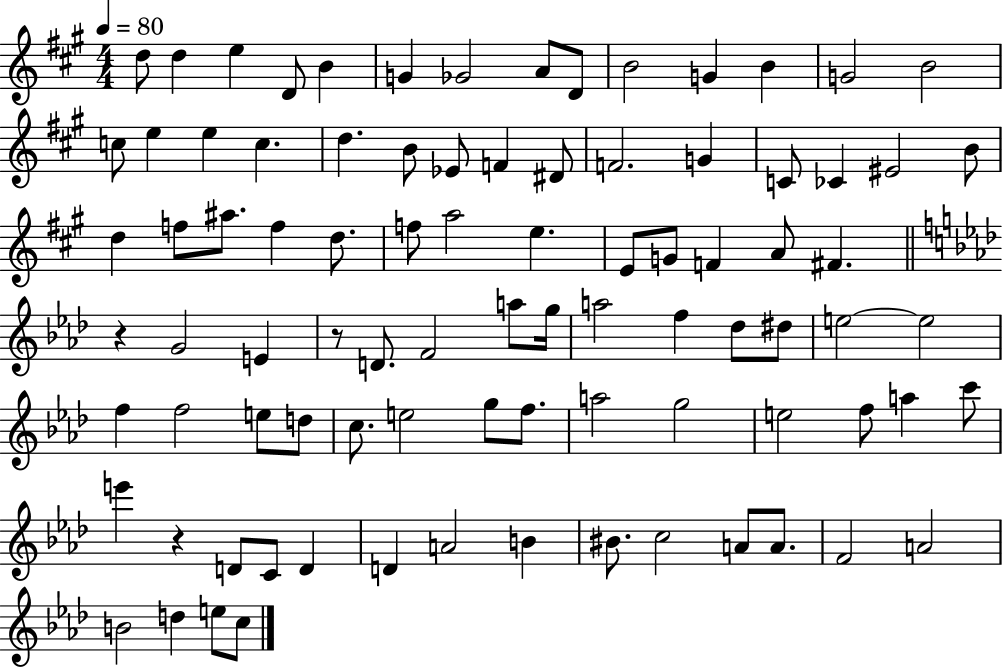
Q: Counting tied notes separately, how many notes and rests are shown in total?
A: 88